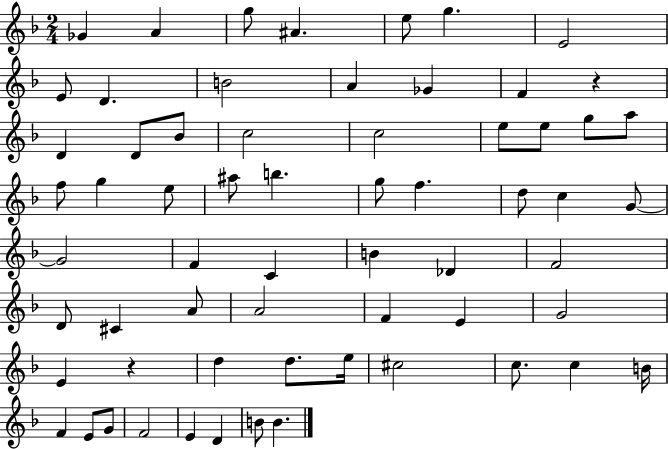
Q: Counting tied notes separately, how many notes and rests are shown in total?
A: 63